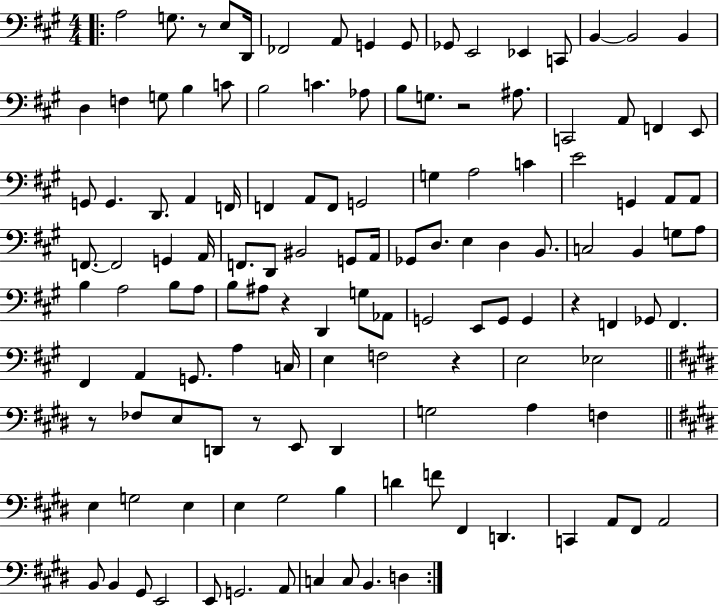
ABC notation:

X:1
T:
M:4/4
L:1/8
K:A clef=bass
|: A,4 =G,3/2 z E, D,,/2 | _F,,4 A,, =G,,2 =G,, | _G,, E,,4 _E,,2 =C,, | B,,2- B,,4 B,,2 |
D,2 =F,2 =G, B,2 =C | B,4 =C3 _A, | B, =G,3/2 z4 ^A,3/2 | =C,,4 A,, =F,,2 E,, |
=G,, =G,,3 D,,3/2 A,,2 =F,,/2 | =F,,2 A,, =F,, =G,,4 | =G,2 A,4 =C2 | E4 =G,,2 A,, A,, |
=F,,3/2- =F,,4 =G,,2 A,,/2 | =F,,3/2 D,, ^B,,4 =G,, A,,/2 | _G,, D,3/2 E,2 D,2 B,,3/2 | =C,4 B,,2 =G, A, |
B,2 A,4 B, A, | B, ^A, z2 D,,2 =G, _A,, | =G,,4 E,, =G,, =G,,2 | z2 =F,,2 _G,, =F,,3 |
F,,2 A,,2 =G,,3/2 A,2 =C,/2 | E,2 =F,4 z2 | E,4 _E,4 ||
K:E clef=bass
z _F, E, =D,, z E,, =D,,2 | =G,4 A,2 =F,2 ||
K:E clef=bass
E,2 =G,4 E,2 | E,2 G,4 B,2 | =D2 =F ^F,,2 =D,,3 | =C,,2 A,, F,, A,,4 |
B,, B,,2 G,, E,,4 | E,, =G,,6 A,, | =C,2 =C, B,,3 =D,2 :|